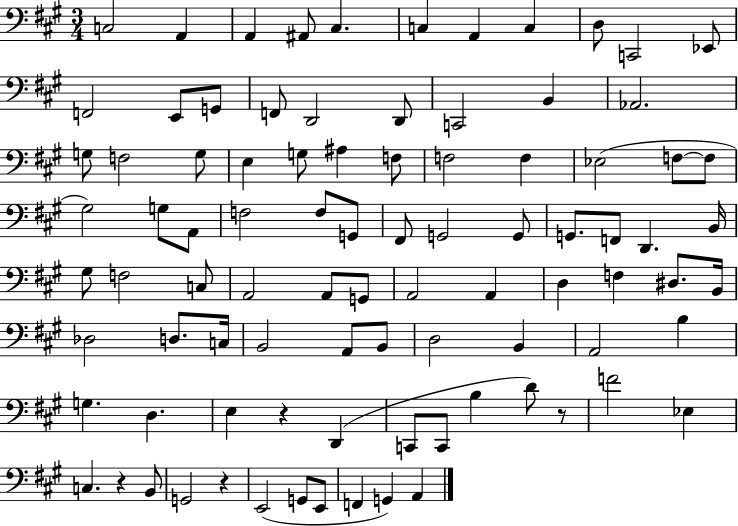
X:1
T:
M:3/4
L:1/8
K:A clef=bass
=C,4 A,,2 | A,,2 ^A,, C,3 | =C,2 A,,2 =C,2 | D, =C,,4 _E,, |
=F,,4 E,, =G,, | =F,, D,,4 D,, | =C,,4 B,,2 | _A,,6 |
=G, =F,4 =G, | E,2 =G, ^A,2 =F, | =F,4 =F,2 | (_E,4 =F,- =F, |
G,4) =G, A,, | =F,4 =F, =G,, | F,, =G,,4 =G,, | =G,,3/2 =F,, D,,3 B,,/2 |
G, =F,4 =C, | A,,4 A,, =G,, | A,,4 A,,2 | D,2 =F,2 ^D,3/2 B,,/2 |
_D,4 =D,3/2 =C,/2 | B,,4 A,, B,, | D,4 B,,2 | A,,4 B,2 |
=G,3 D,3 | E,2 z2 (D,,2 | =C,, =C,, B,2 D) z | =F4 _E,2 |
=C,3 z2 B,, | =G,,4 z2 | (E,,4 =G,, E,, | =F,,2 =G,,2) A,,2 |]